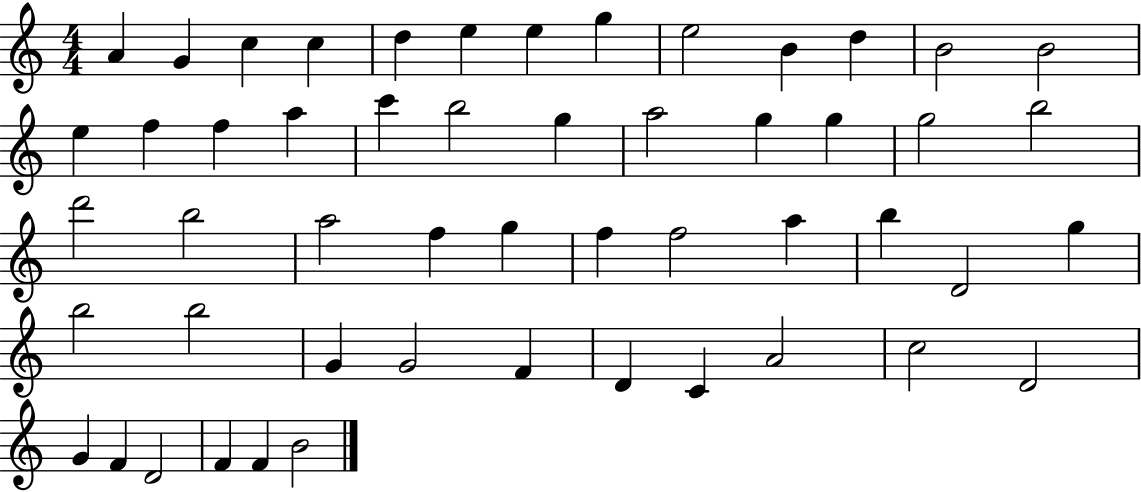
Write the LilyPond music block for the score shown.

{
  \clef treble
  \numericTimeSignature
  \time 4/4
  \key c \major
  a'4 g'4 c''4 c''4 | d''4 e''4 e''4 g''4 | e''2 b'4 d''4 | b'2 b'2 | \break e''4 f''4 f''4 a''4 | c'''4 b''2 g''4 | a''2 g''4 g''4 | g''2 b''2 | \break d'''2 b''2 | a''2 f''4 g''4 | f''4 f''2 a''4 | b''4 d'2 g''4 | \break b''2 b''2 | g'4 g'2 f'4 | d'4 c'4 a'2 | c''2 d'2 | \break g'4 f'4 d'2 | f'4 f'4 b'2 | \bar "|."
}